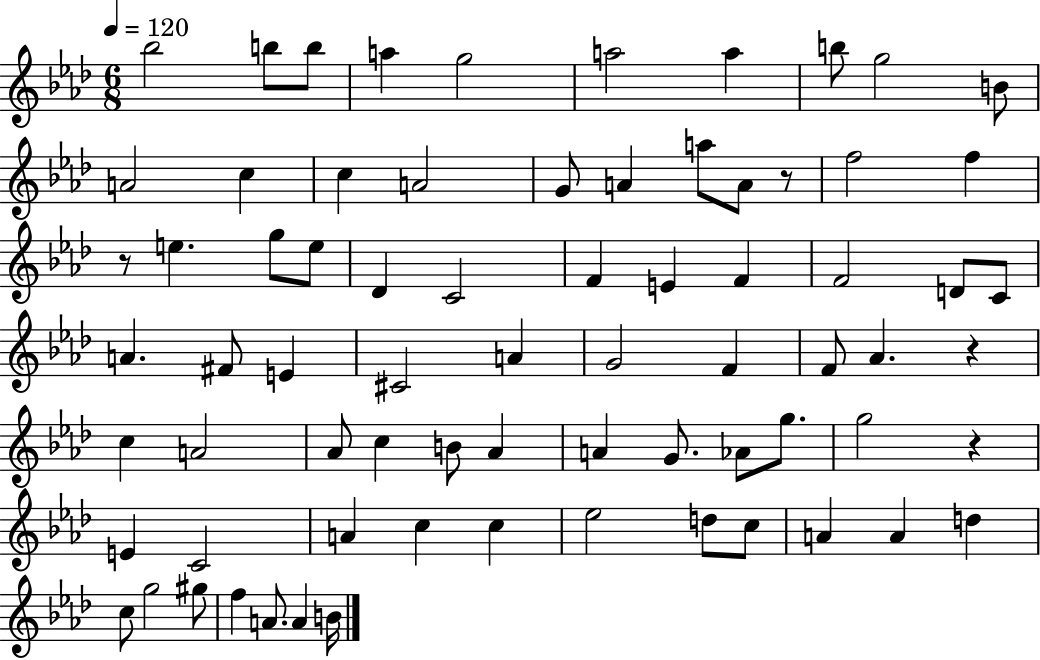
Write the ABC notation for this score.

X:1
T:
M:6/8
L:1/8
Q:1/4=120
K:Ab
b4 =b =b | =a2 g4 | =a4 =a2 | =b g4 =B |
=A4 c2 | c2 =A4 | G =A2 =a =A z | f4 f2 |
z =e3 g =e | D2 C4 | F2 =E2 F2 | F4 =D C |
=A3 ^F =E2 | ^C4 =A2 | G4 F2 | F A3 z2 |
c2 =A4 | A c2 =B A2 | =A2 G3/2 _A g3/2 | g4 z2 |
=E2 C4 | =A2 c2 c2 | e4 =d c | =A2 =A2 =d2 |
c g4 ^g | f2 =A3/2 =A2 =B/2 |]